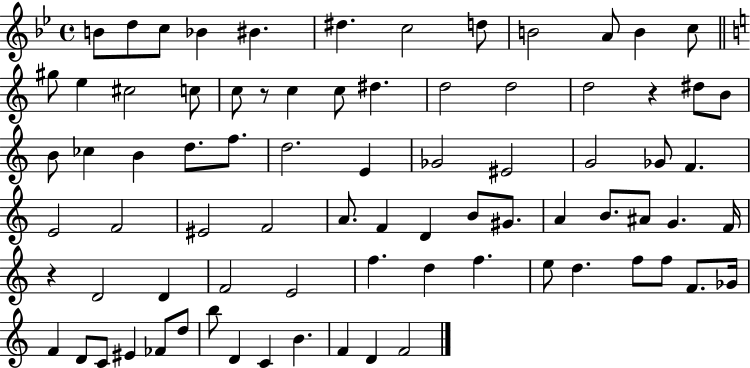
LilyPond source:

{
  \clef treble
  \time 4/4
  \defaultTimeSignature
  \key bes \major
  b'8 d''8 c''8 bes'4 bis'4. | dis''4. c''2 d''8 | b'2 a'8 b'4 c''8 | \bar "||" \break \key c \major gis''8 e''4 cis''2 c''8 | c''8 r8 c''4 c''8 dis''4. | d''2 d''2 | d''2 r4 dis''8 b'8 | \break b'8 ces''4 b'4 d''8. f''8. | d''2. e'4 | ges'2 eis'2 | g'2 ges'8 f'4. | \break e'2 f'2 | eis'2 f'2 | a'8. f'4 d'4 b'8 gis'8. | a'4 b'8. ais'8 g'4. f'16 | \break r4 d'2 d'4 | f'2 e'2 | f''4. d''4 f''4. | e''8 d''4. f''8 f''8 f'8. ges'16 | \break f'4 d'8 c'8 eis'4 fes'8 d''8 | b''8 d'4 c'4 b'4. | f'4 d'4 f'2 | \bar "|."
}